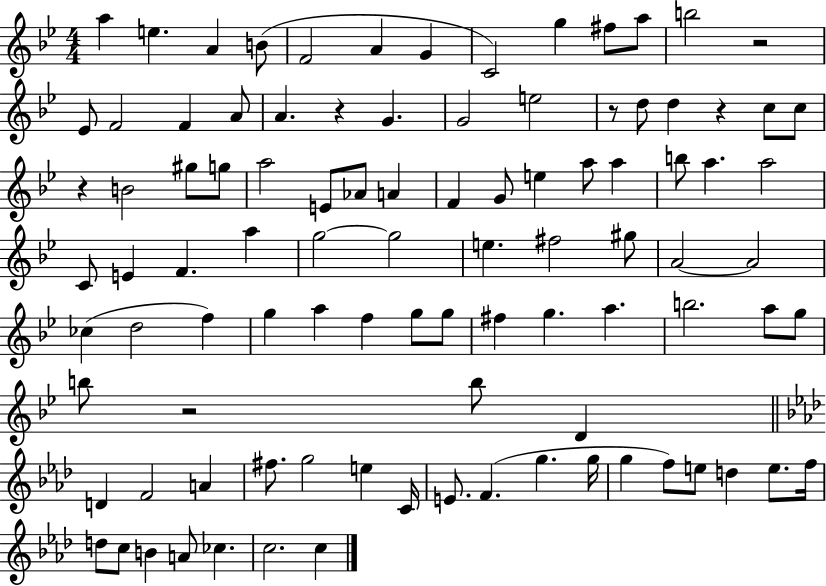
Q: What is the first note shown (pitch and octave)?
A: A5